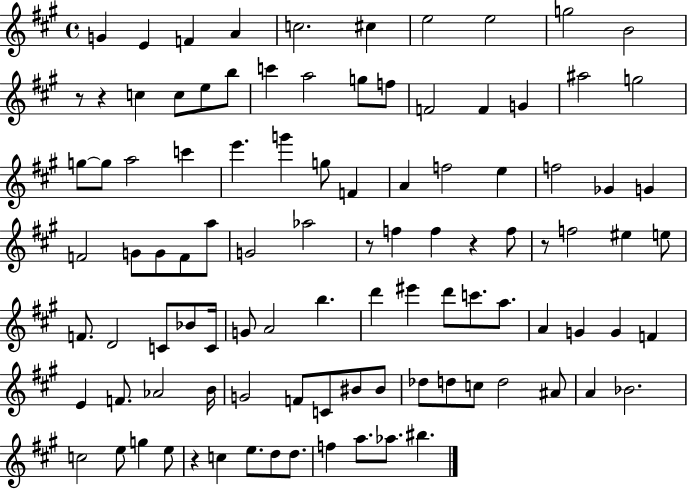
{
  \clef treble
  \time 4/4
  \defaultTimeSignature
  \key a \major
  g'4 e'4 f'4 a'4 | c''2. cis''4 | e''2 e''2 | g''2 b'2 | \break r8 r4 c''4 c''8 e''8 b''8 | c'''4 a''2 g''8 f''8 | f'2 f'4 g'4 | ais''2 g''2 | \break g''8~ g''8 a''2 c'''4 | e'''4. g'''4 g''8 f'4 | a'4 f''2 e''4 | f''2 ges'4 g'4 | \break f'2 g'8 g'8 f'8 a''8 | g'2 aes''2 | r8 f''4 f''4 r4 f''8 | r8 f''2 eis''4 e''8 | \break f'8. d'2 c'8 bes'8 c'16 | g'8 a'2 b''4. | d'''4 eis'''4 d'''8 c'''8. a''8. | a'4 g'4 g'4 f'4 | \break e'4 f'8. aes'2 b'16 | g'2 f'8 c'8 bis'8 bis'8 | des''8 d''8 c''8 d''2 ais'8 | a'4 bes'2. | \break c''2 e''8 g''4 e''8 | r4 c''4 e''8. d''8 d''8. | f''4 a''8. aes''8. bis''4. | \bar "|."
}